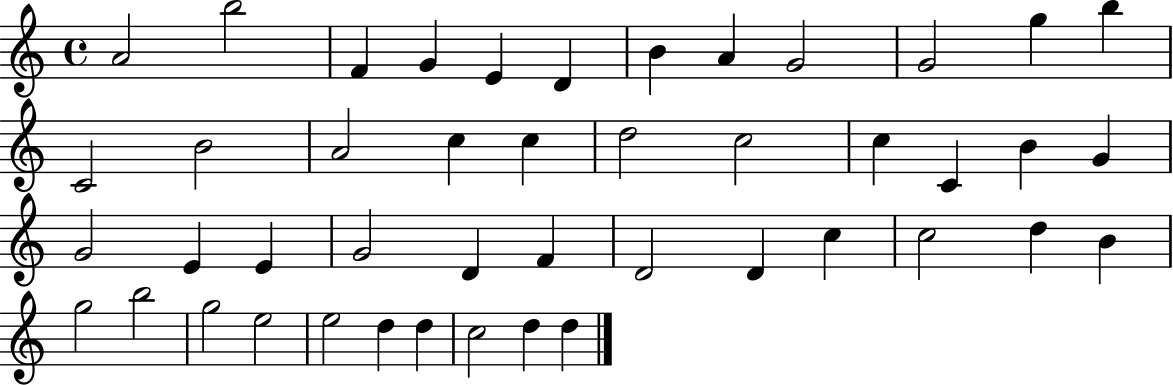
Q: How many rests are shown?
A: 0